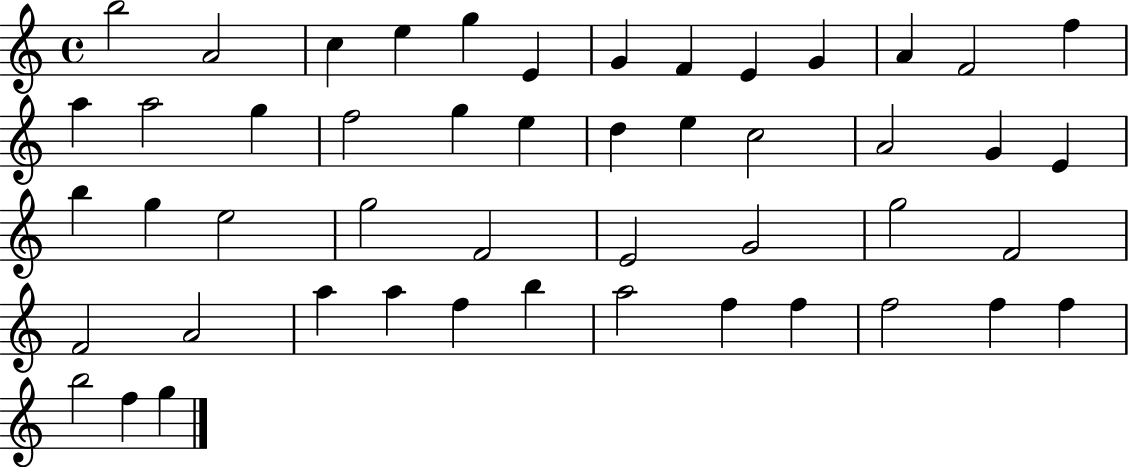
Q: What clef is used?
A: treble